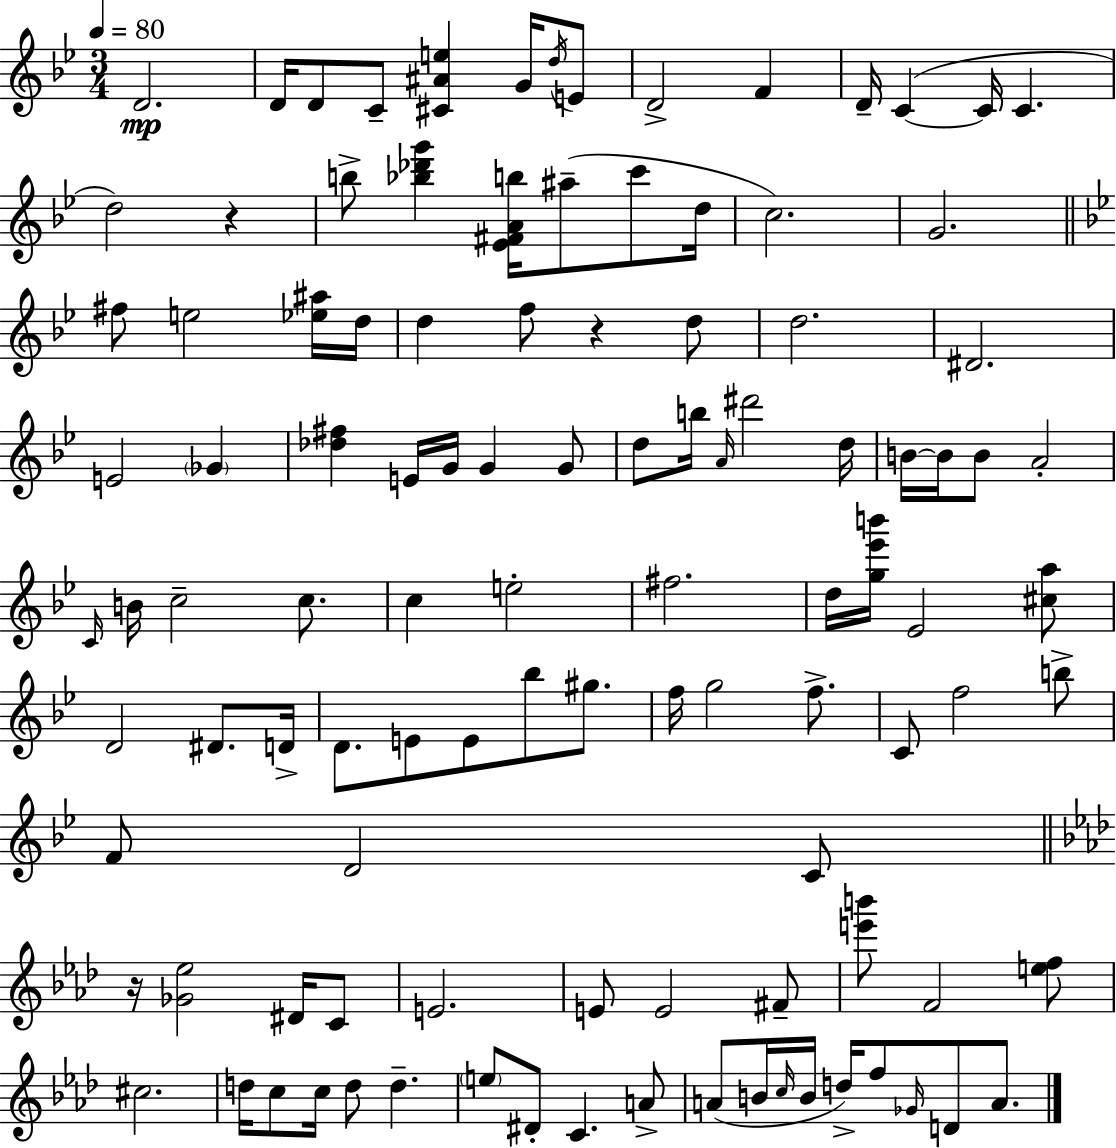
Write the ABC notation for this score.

X:1
T:
M:3/4
L:1/8
Q:1/4=80
K:Bb
!mp!D6 | D/2 D !tenuto!C [^C^A=e]2 G/2 {/d/2} =E | !accent!D4 F2 | !tenuto!D/2 (C2- C/2 C3 |
d4) z2 | !accent!=b [_b_d'g']2 [E^FA=b]/2 (!tenuto!^a c' =d/2 | c6) | G6 ||
K:Bb
^f =e4 [_e^a]/2 d/2 | d2 f z2 d | d6 | ^D6 |
=E4 _G2 | [_d^f]2 =E/2 G/2 G2 G | d =b/2 {A/2} ^d'4 =d/2 | =B/2- =B/2 =B .A4 |
{C/2} =B/2 !tenuto!c4 c3/2 | c2 .=e4 | ^f6 | d/2 [ge'=b']/2 E4 [^ca] |
D4 ^D3/2 !accent!=D/2 | D3/2 =E =E b ^g3/2 | f/2 g4 !accent!f3/2 | C f4 !accent!=b |
F D4 C ||
K:Fm
z/2 [_Ge]4 ^D/2 C | =E6 | =E =E4 !tenuto!^F | [=e'=b'] F4 [=ef] |
^c6 | =d/2 c c/2 =d !tenuto!=d3 | =e .^D C3 !accent!=A | (=A =B/2 {c/2} =B/2 !accent!=d/2) f {_G/2} =D =A3/2 |]